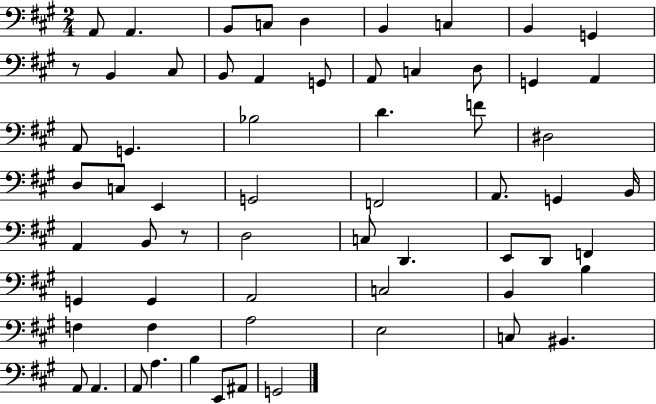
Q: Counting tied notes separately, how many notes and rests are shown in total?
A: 63